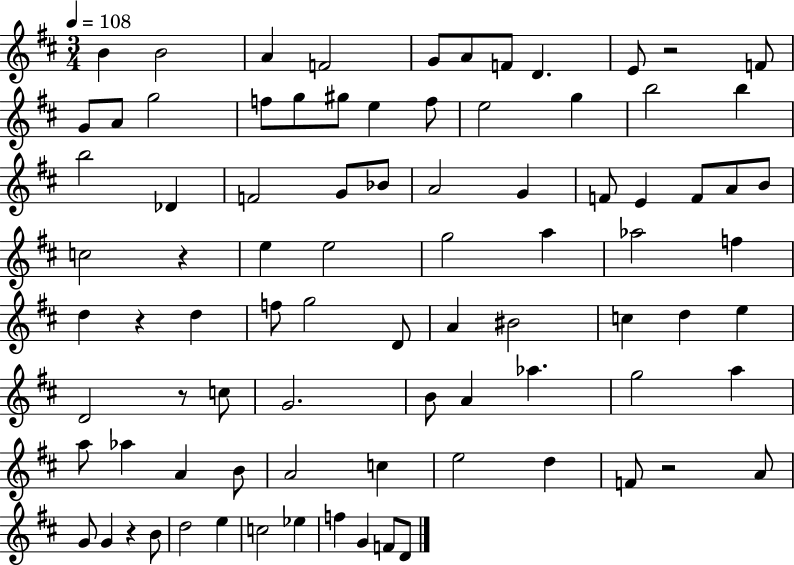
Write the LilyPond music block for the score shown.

{
  \clef treble
  \numericTimeSignature
  \time 3/4
  \key d \major
  \tempo 4 = 108
  b'4 b'2 | a'4 f'2 | g'8 a'8 f'8 d'4. | e'8 r2 f'8 | \break g'8 a'8 g''2 | f''8 g''8 gis''8 e''4 f''8 | e''2 g''4 | b''2 b''4 | \break b''2 des'4 | f'2 g'8 bes'8 | a'2 g'4 | f'8 e'4 f'8 a'8 b'8 | \break c''2 r4 | e''4 e''2 | g''2 a''4 | aes''2 f''4 | \break d''4 r4 d''4 | f''8 g''2 d'8 | a'4 bis'2 | c''4 d''4 e''4 | \break d'2 r8 c''8 | g'2. | b'8 a'4 aes''4. | g''2 a''4 | \break a''8 aes''4 a'4 b'8 | a'2 c''4 | e''2 d''4 | f'8 r2 a'8 | \break g'8 g'4 r4 b'8 | d''2 e''4 | c''2 ees''4 | f''4 g'4 f'8 d'8 | \break \bar "|."
}